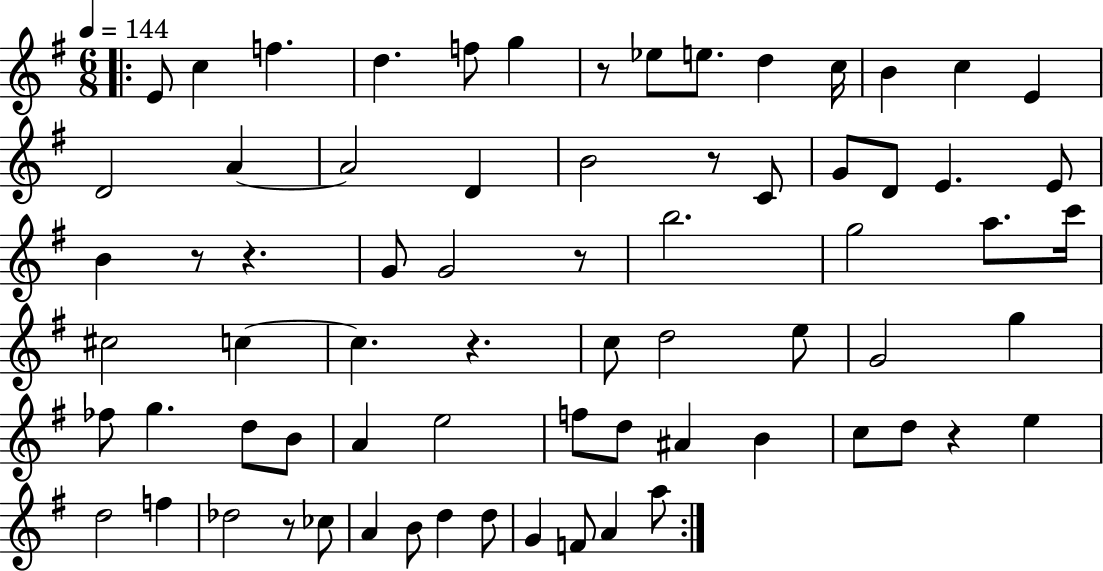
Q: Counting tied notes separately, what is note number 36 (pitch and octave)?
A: E5